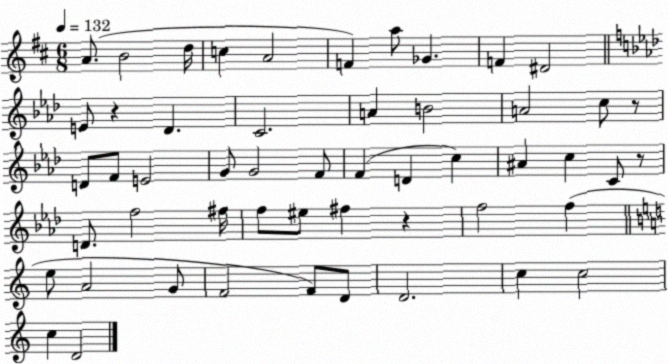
X:1
T:
M:6/8
L:1/8
Q:1/4=132
K:D
(A3/2 B4 d/2 | =c2 A4 | =F2) a _G3 | =F2 ^D4 ||
K:Ab
=E z2 D3 | C6 | =A2 =B4 | =A4 c z |
=D F =E4 | G G4 F | (F2 =D2 c2) | ^A2 c2 C z |
=D3/2 f4 ^f/2 | f ^e ^f2 z2 | f4 (f2 ||
K:C
e A4 G | F4 F) D | D6 | c2 c4 |
c2 D4 |]